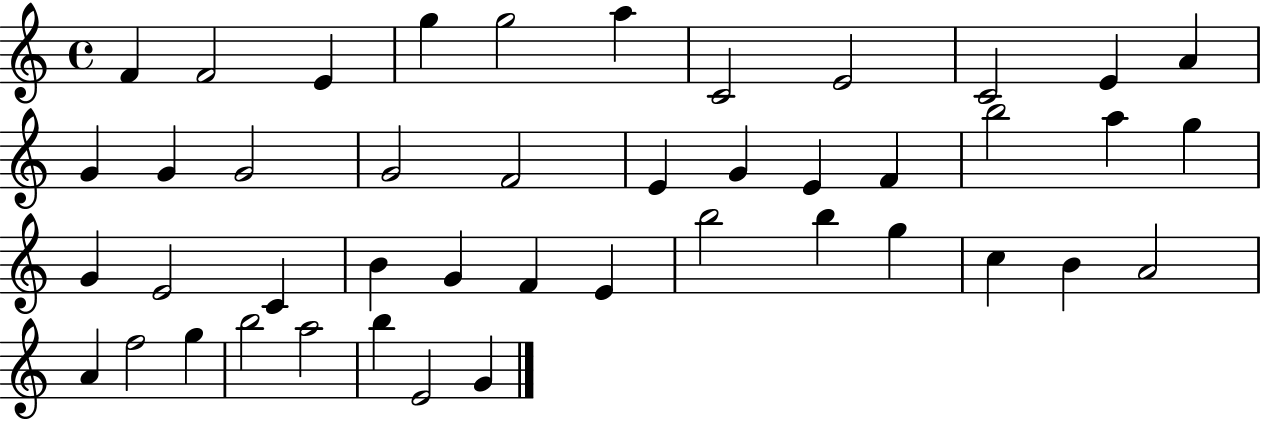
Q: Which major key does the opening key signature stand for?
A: C major